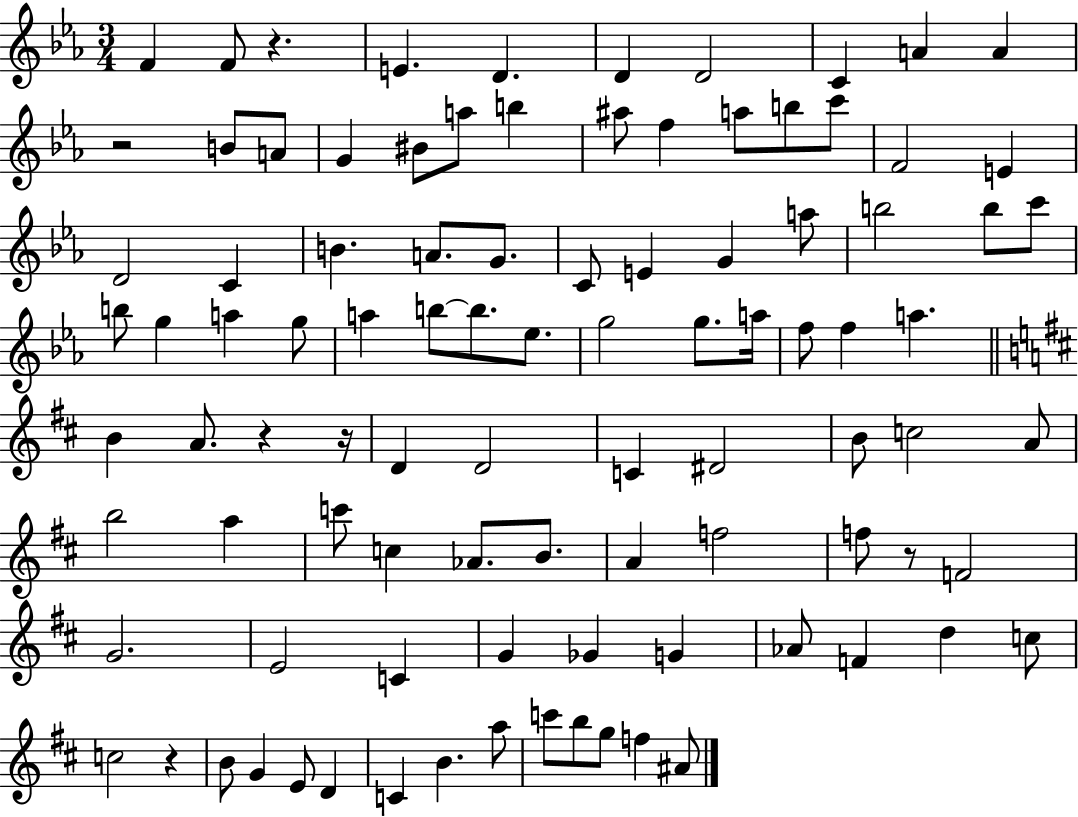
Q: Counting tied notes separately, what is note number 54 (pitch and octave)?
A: D#4